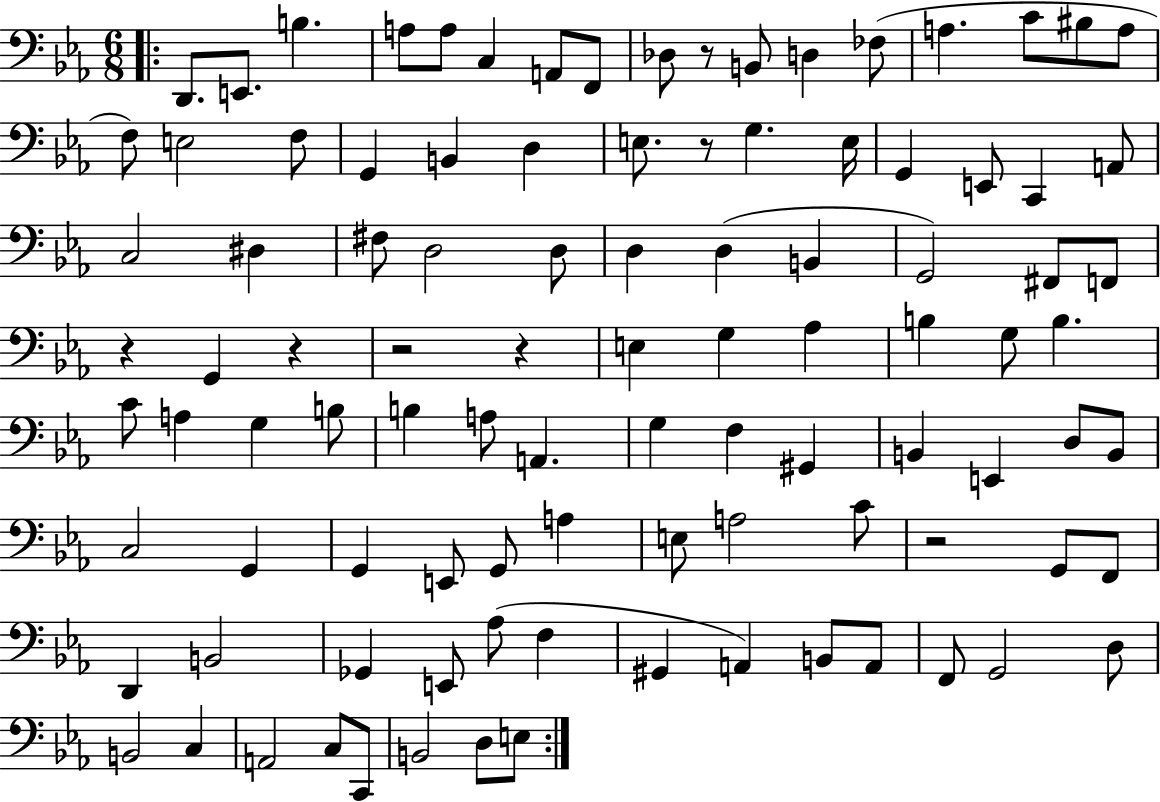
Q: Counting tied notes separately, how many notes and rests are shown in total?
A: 100